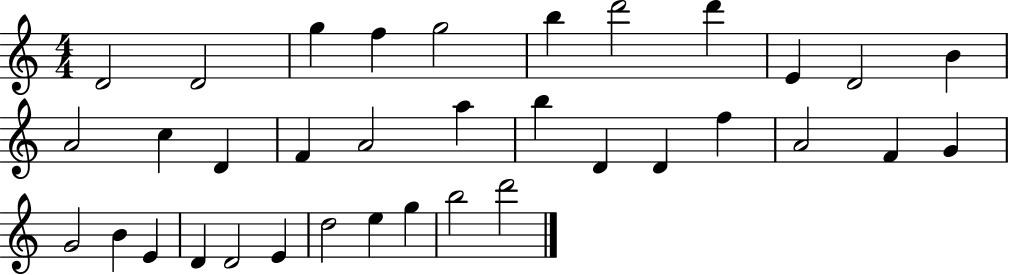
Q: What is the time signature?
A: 4/4